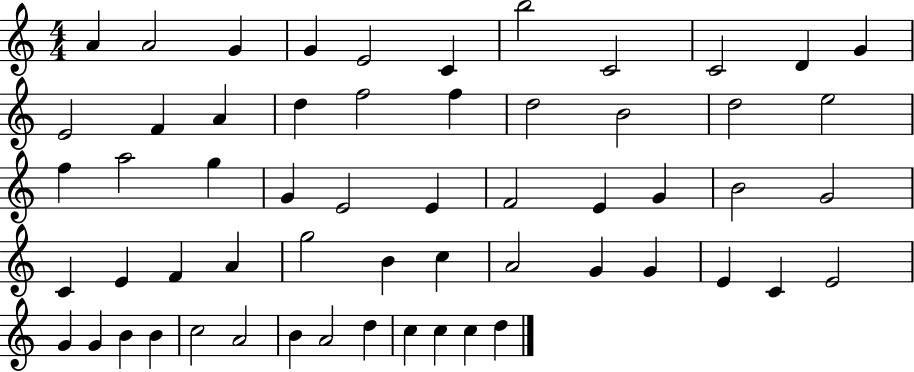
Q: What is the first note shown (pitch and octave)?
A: A4